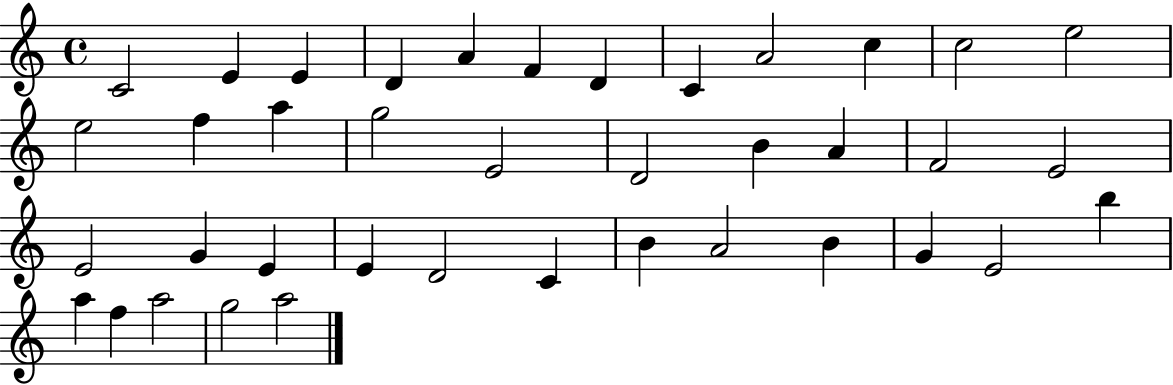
C4/h E4/q E4/q D4/q A4/q F4/q D4/q C4/q A4/h C5/q C5/h E5/h E5/h F5/q A5/q G5/h E4/h D4/h B4/q A4/q F4/h E4/h E4/h G4/q E4/q E4/q D4/h C4/q B4/q A4/h B4/q G4/q E4/h B5/q A5/q F5/q A5/h G5/h A5/h